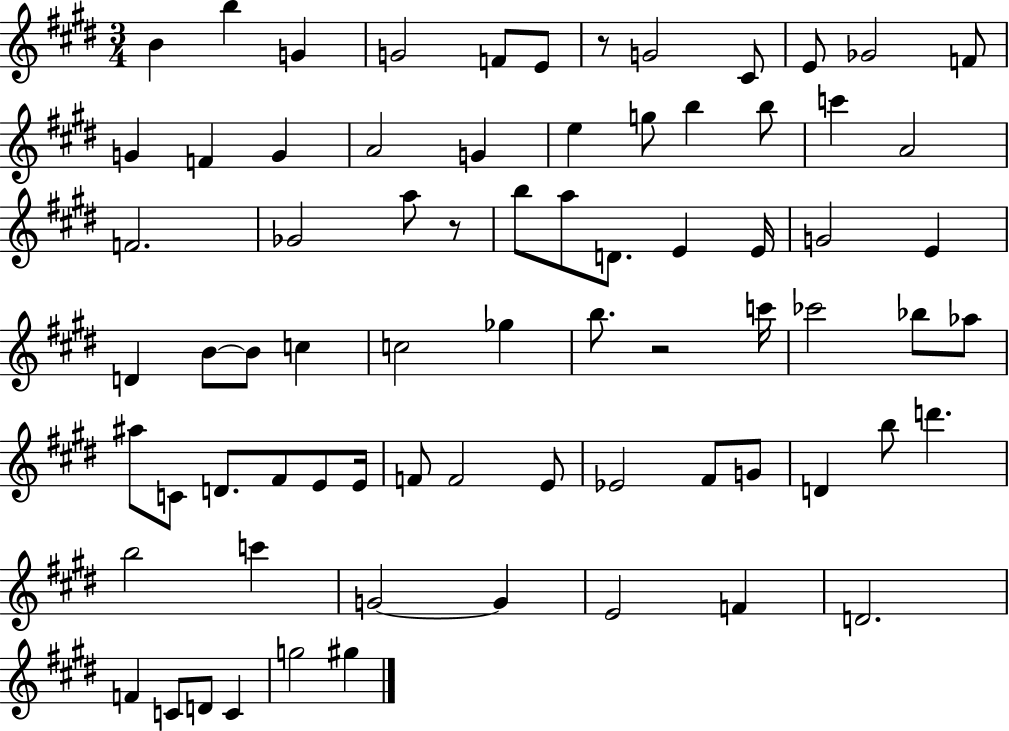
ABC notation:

X:1
T:
M:3/4
L:1/8
K:E
B2 b2 =G2 | =G4 =F E | z =G4 C | E _G4 =F |
=G2 =F2 =G2 | A4 =G2 | e2 =g b2 b | =c'2 A4 |
=F6 | _G4 a z | b a =D3/2 E2 E/2 | =G4 E2 |
=D2 B- B =c2 | =c4 _g2 | b3/2 z4 =c'/2 | _c'4 _b _a |
^a =C =D3/2 F E E/2 | =F =F4 E | _E4 F =G | =D2 b =d'3 |
b4 =c'2 | =G4- =G2 | E4 =F2 | =D6 |
=F2 =C =D =C2 | =g4 ^g2 |]